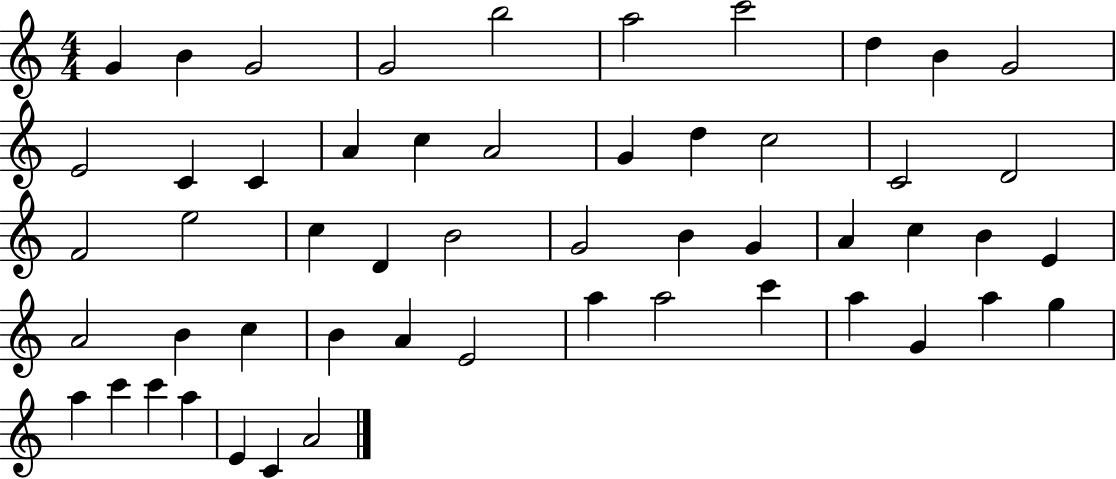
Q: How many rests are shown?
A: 0